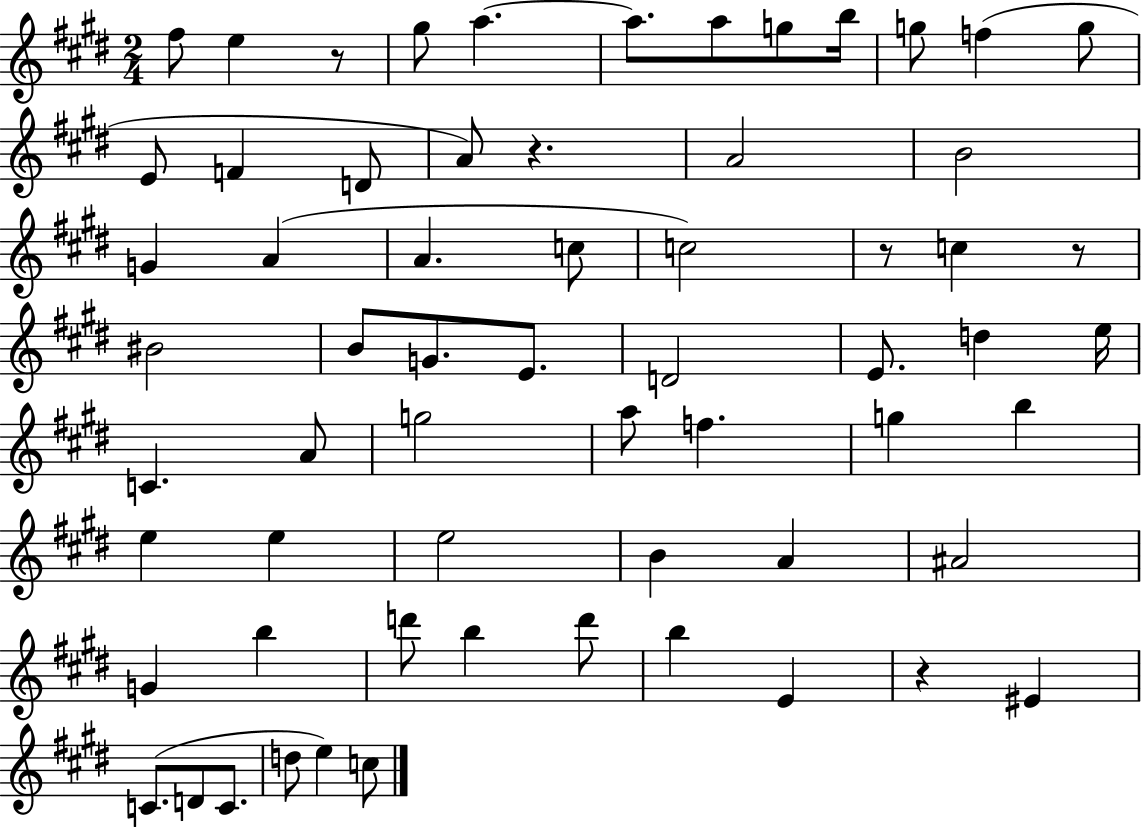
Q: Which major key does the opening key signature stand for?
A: E major